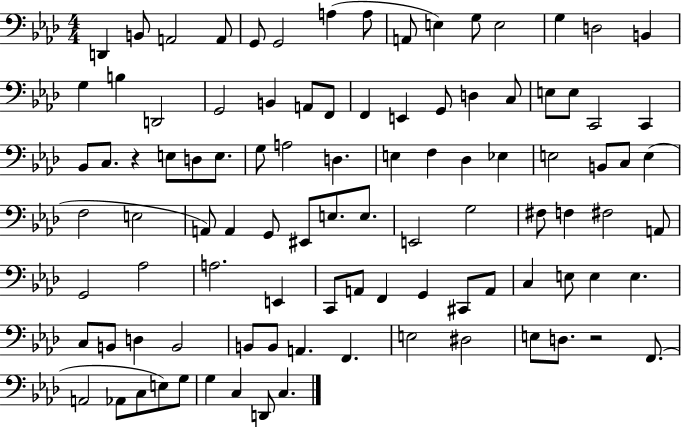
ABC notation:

X:1
T:
M:4/4
L:1/8
K:Ab clef=bass
=D,,2 =B,, =A,,4 =A,, | G,, G,,4 (=A,2 =A, | =A,, =E,2) G, =E,4 | G,2 =D,4 =B,,2 |
G,2 =B,2 =D,,4 | G,,4 =B,,2 =A,, F,, | F,,2 =E,,2 G,, =D,2 C, | =E, =E, C,,4 C,,2 |
B,, C,3/2 z2 =E, =D, =E,3/2 | G, =A,4 =D,3 | =E,2 F,2 D,2 _E,2 | =E,4 =B,, C, (=E,2 |
F,4 =E,4 | =A,,) =A,,2 G,, ^E,, =E,3/2 =E,3/2 | =E,,4 G,4 | ^F, =F,2 ^F,4 =A,, |
G,,4 A,4 | =A,6 =E,,2 | C,, =A,, F,,2 G,,2 ^C,, =A,, | C,2 =E, =E,2 =E,3 |
C, =B,, =D,2 =B,,4 | =B,, =B,, =A,,3 F,,3 | =E,4 ^D,4 | =E, =D,3/2 z4 (F,,3/2 |
=A,,4 _A,, C, =E,) G, | G,2 C,2 =D,, C,3 |]